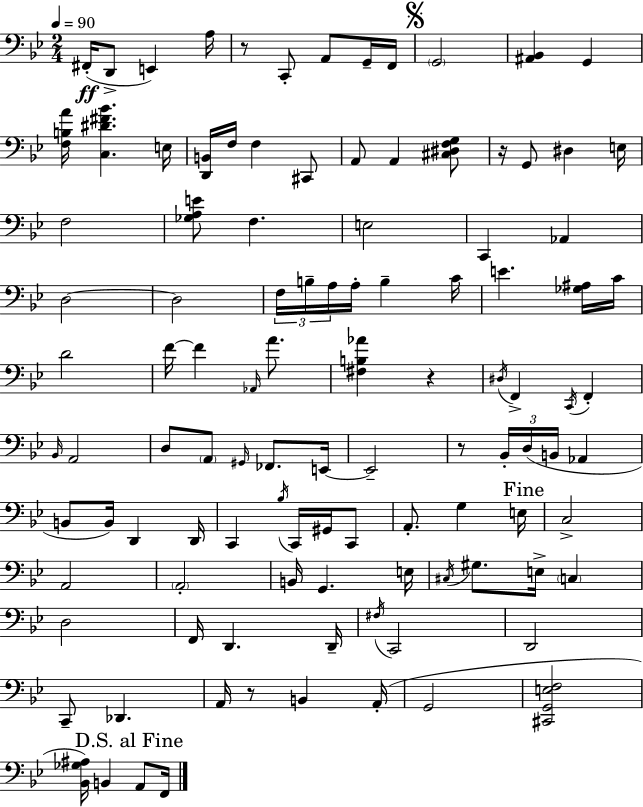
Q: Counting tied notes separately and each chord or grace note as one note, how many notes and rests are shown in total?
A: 108